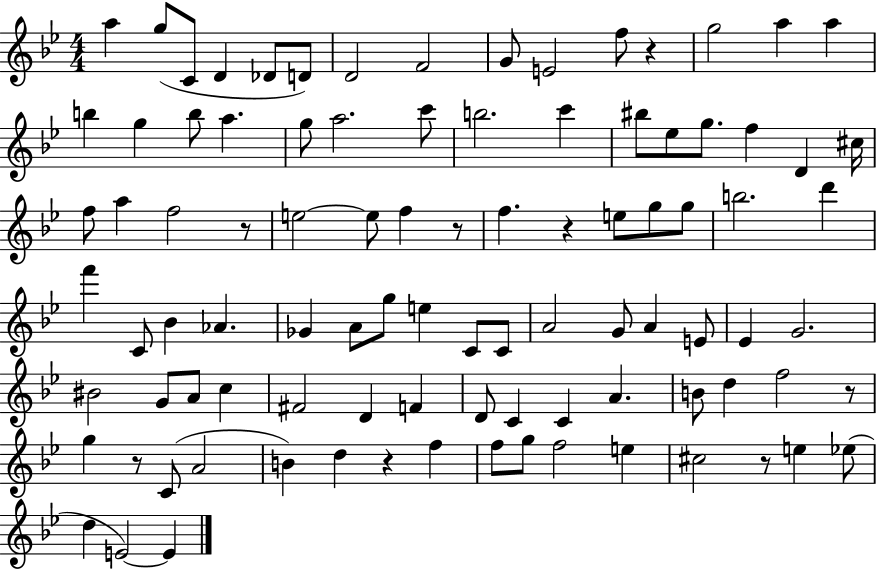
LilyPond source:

{
  \clef treble
  \numericTimeSignature
  \time 4/4
  \key bes \major
  a''4 g''8( c'8 d'4 des'8 d'8) | d'2 f'2 | g'8 e'2 f''8 r4 | g''2 a''4 a''4 | \break b''4 g''4 b''8 a''4. | g''8 a''2. c'''8 | b''2. c'''4 | bis''8 ees''8 g''8. f''4 d'4 cis''16 | \break f''8 a''4 f''2 r8 | e''2~ e''8 f''4 r8 | f''4. r4 e''8 g''8 g''8 | b''2. d'''4 | \break f'''4 c'8 bes'4 aes'4. | ges'4 a'8 g''8 e''4 c'8 c'8 | a'2 g'8 a'4 e'8 | ees'4 g'2. | \break bis'2 g'8 a'8 c''4 | fis'2 d'4 f'4 | d'8 c'4 c'4 a'4. | b'8 d''4 f''2 r8 | \break g''4 r8 c'8( a'2 | b'4) d''4 r4 f''4 | f''8 g''8 f''2 e''4 | cis''2 r8 e''4 ees''8( | \break d''4 e'2~) e'4 | \bar "|."
}